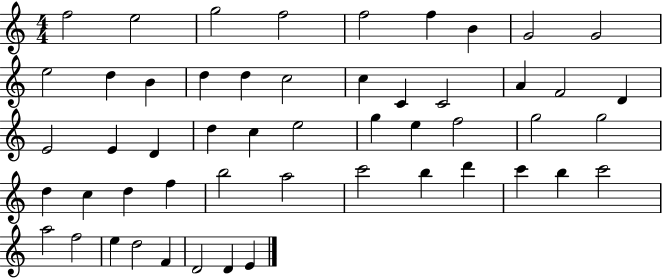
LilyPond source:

{
  \clef treble
  \numericTimeSignature
  \time 4/4
  \key c \major
  f''2 e''2 | g''2 f''2 | f''2 f''4 b'4 | g'2 g'2 | \break e''2 d''4 b'4 | d''4 d''4 c''2 | c''4 c'4 c'2 | a'4 f'2 d'4 | \break e'2 e'4 d'4 | d''4 c''4 e''2 | g''4 e''4 f''2 | g''2 g''2 | \break d''4 c''4 d''4 f''4 | b''2 a''2 | c'''2 b''4 d'''4 | c'''4 b''4 c'''2 | \break a''2 f''2 | e''4 d''2 f'4 | d'2 d'4 e'4 | \bar "|."
}